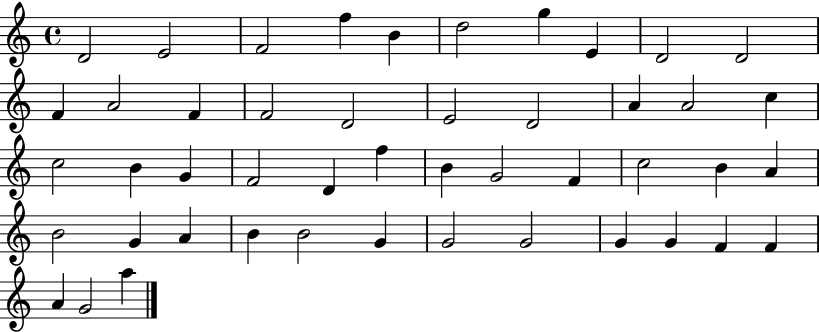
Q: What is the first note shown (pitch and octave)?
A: D4